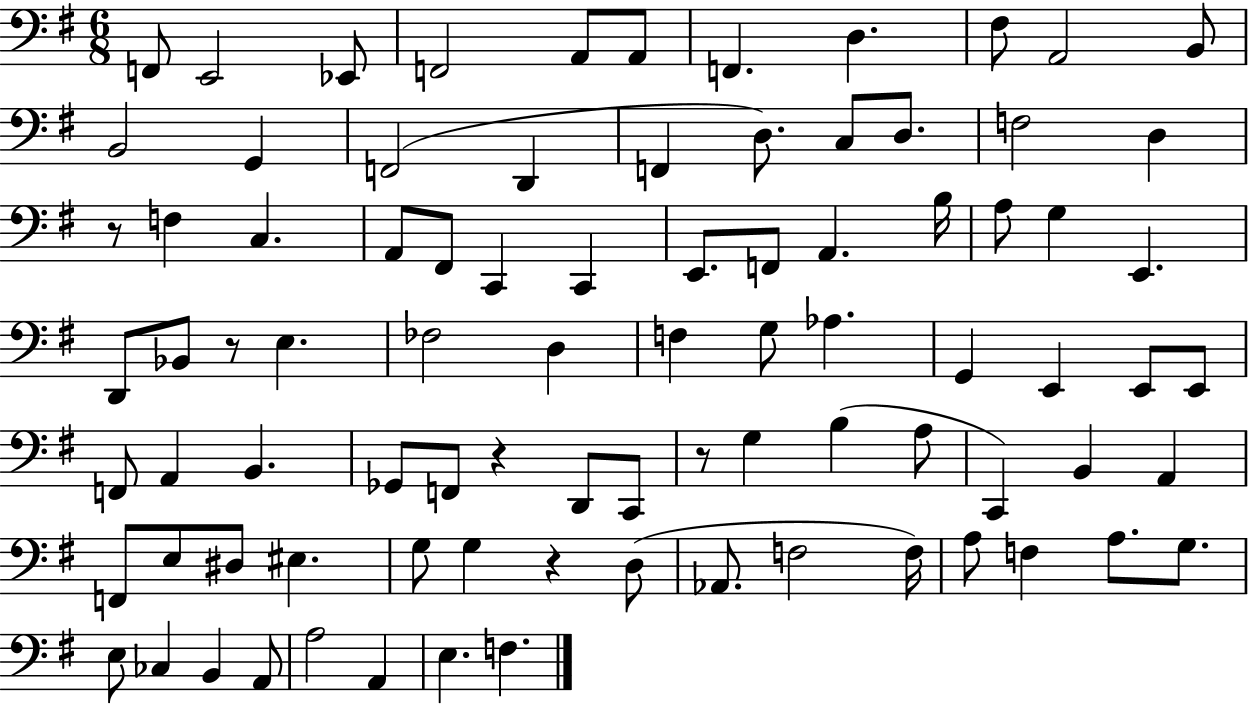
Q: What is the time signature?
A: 6/8